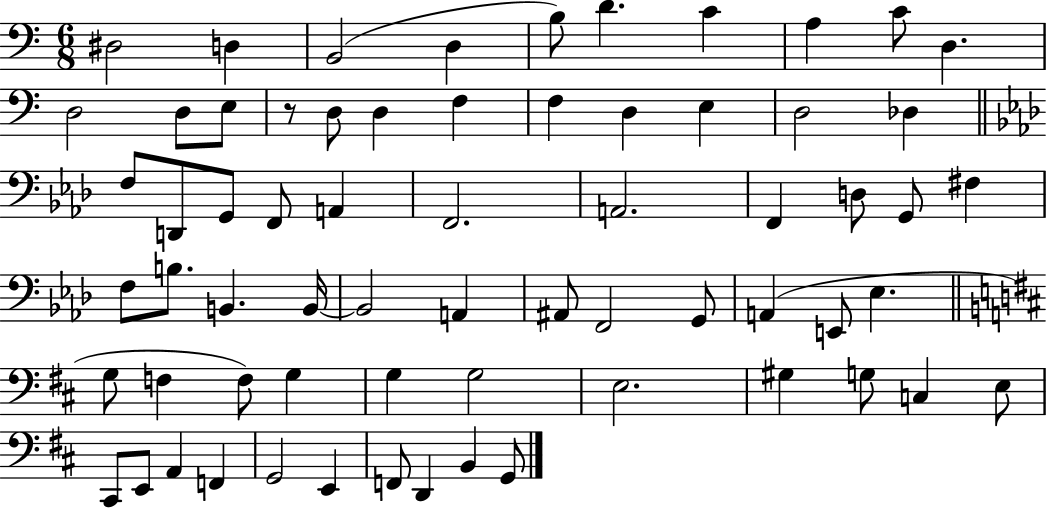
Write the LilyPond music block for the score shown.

{
  \clef bass
  \numericTimeSignature
  \time 6/8
  \key c \major
  dis2 d4 | b,2( d4 | b8) d'4. c'4 | a4 c'8 d4. | \break d2 d8 e8 | r8 d8 d4 f4 | f4 d4 e4 | d2 des4 | \break \bar "||" \break \key aes \major f8 d,8 g,8 f,8 a,4 | f,2. | a,2. | f,4 d8 g,8 fis4 | \break f8 b8. b,4. b,16~ | b,2 a,4 | ais,8 f,2 g,8 | a,4( e,8 ees4. | \break \bar "||" \break \key d \major g8 f4 f8) g4 | g4 g2 | e2. | gis4 g8 c4 e8 | \break cis,8 e,8 a,4 f,4 | g,2 e,4 | f,8 d,4 b,4 g,8 | \bar "|."
}